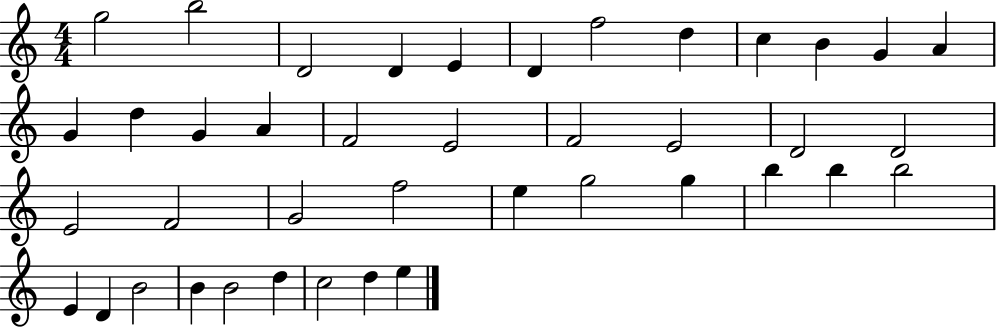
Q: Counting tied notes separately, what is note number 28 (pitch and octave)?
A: G5